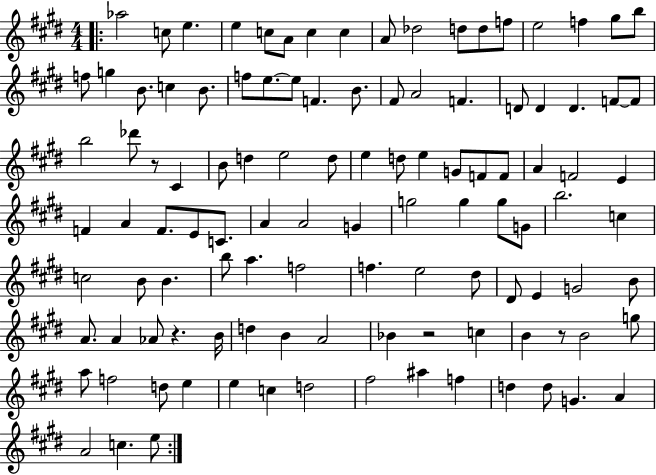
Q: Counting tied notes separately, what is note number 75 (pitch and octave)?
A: D#4